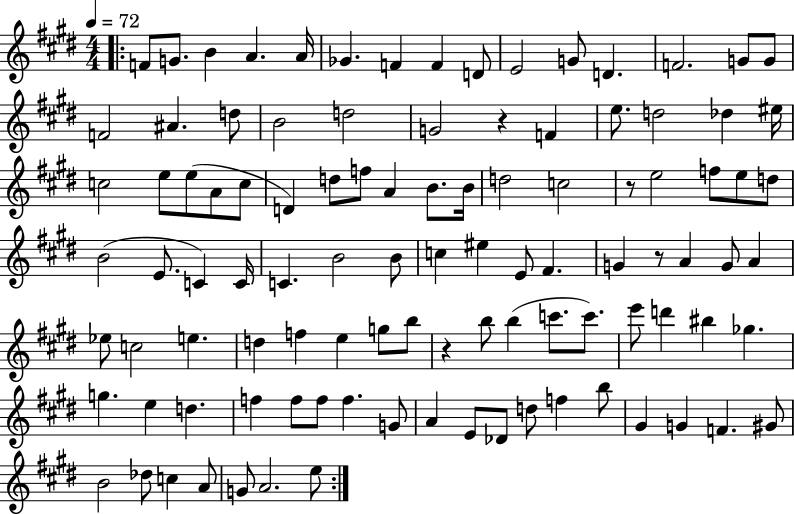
F4/e G4/e. B4/q A4/q. A4/s Gb4/q. F4/q F4/q D4/e E4/h G4/e D4/q. F4/h. G4/e G4/e F4/h A#4/q. D5/e B4/h D5/h G4/h R/q F4/q E5/e. D5/h Db5/q E#5/s C5/h E5/e E5/e A4/e C5/e D4/q D5/e F5/e A4/q B4/e. B4/s D5/h C5/h R/e E5/h F5/e E5/e D5/e B4/h E4/e. C4/q C4/s C4/q. B4/h B4/e C5/q E#5/q E4/e F#4/q. G4/q R/e A4/q G4/e A4/q Eb5/e C5/h E5/q. D5/q F5/q E5/q G5/e B5/e R/q B5/e B5/q C6/e. C6/e. E6/e D6/q B#5/q Gb5/q. G5/q. E5/q D5/q. F5/q F5/e F5/e F5/q. G4/e A4/q E4/e Db4/e D5/e F5/q B5/e G#4/q G4/q F4/q. G#4/e B4/h Db5/e C5/q A4/e G4/e A4/h. E5/e